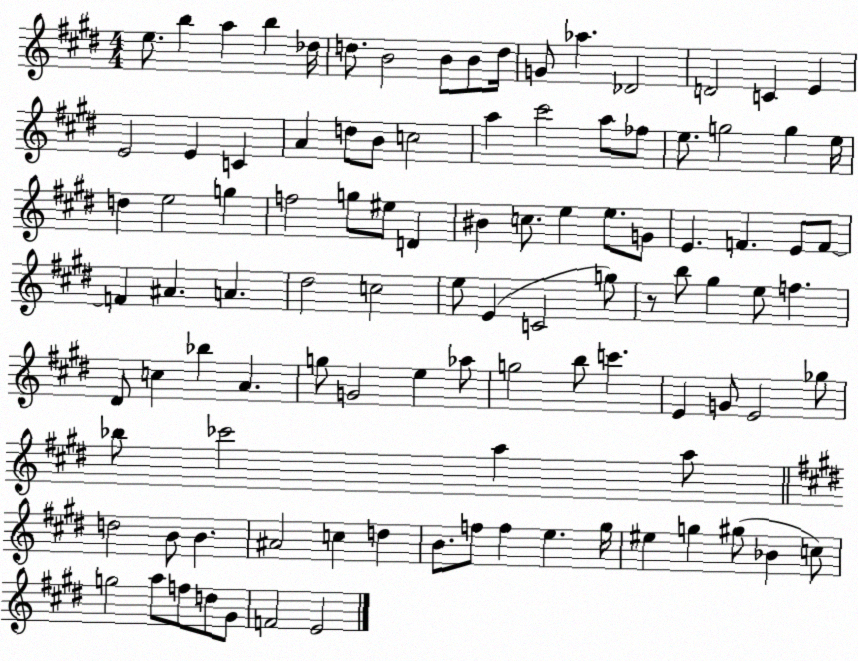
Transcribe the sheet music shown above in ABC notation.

X:1
T:
M:4/4
L:1/8
K:E
e3/2 b2 a2 b2 _d/2 | =d3/2 B4 B B =d/2 | =G _a3 _D4 | =D4 =C2 E2 |
E4 E2 =C2 | A2 =d B =c4 | a2 c'4 a _f | e3/2 =g4 =g2 e/2 |
=d2 e4 =g2 | =f4 =g ^e =D2 | ^B2 =c3/2 e2 e3/2 =G | E3 =F3 E =F- |
=F2 ^A3 =A3 | d4 =c4 | e (E2 =C4 =g) | z b g2 e =f3 |
D =c2 _b2 A3 | =g =G4 e2 _a | =g4 b =c'3 | E2 =G E4 _g |
_b _c'4 a2 a ||
K:E
=d4 B B3 | ^A4 =c2 =d2 | B3/2 =f =f2 e3 g/2 | ^e2 =g2 (^g _B2 =c) |
=g4 a =f =d ^G | =F4 E4 |]